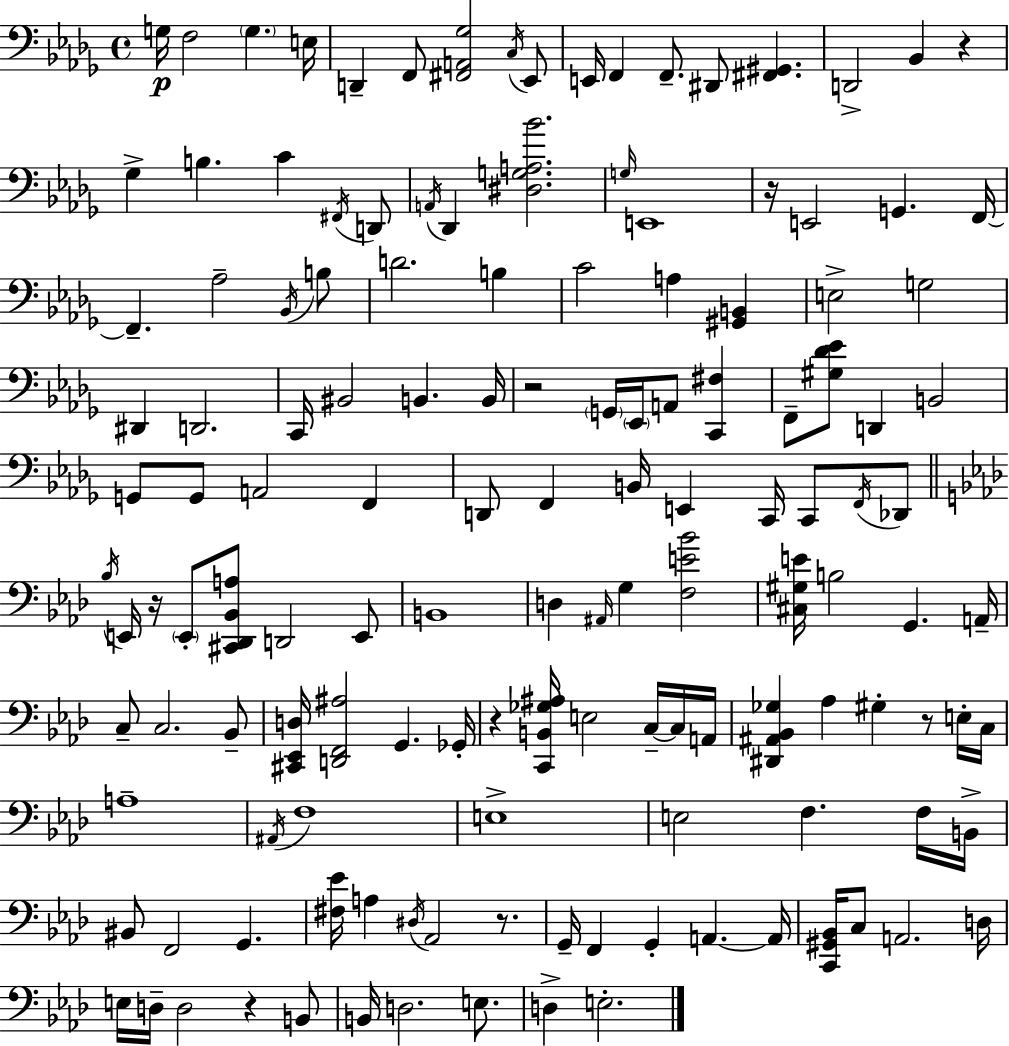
{
  \clef bass
  \time 4/4
  \defaultTimeSignature
  \key bes \minor
  g16\p f2 \parenthesize g4. e16 | d,4-- f,8 <fis, a, ges>2 \acciaccatura { c16 } ees,8 | e,16 f,4 f,8.-- dis,8 <fis, gis,>4. | d,2-> bes,4 r4 | \break ges4-> b4. c'4 \acciaccatura { fis,16 } d,8 | \acciaccatura { a,16 } des,4 <dis g a bes'>2. | \grace { g16 } e,1 | r16 e,2 g,4. f,16~ | \break f,4.-- aes2-- \acciaccatura { bes,16 } b8 | d'2. b4 | c'2 a4 <gis, b,>4 | e2-> g2 | \break dis,4 d,2. | c,16 bis,2 b,4. b,16 | r2 \parenthesize g,16 \parenthesize ees,16 a,8 <c, fis>4 | f,8-- <gis des' ees'>8 d,4 b,2 | \break g,8 g,8 a,2 f,4 | d,8 f,4 b,16 e,4 c,16 c,8 \acciaccatura { f,16 } des,8 | \bar "||" \break \key aes \major \acciaccatura { bes16 } e,16 r16 \parenthesize e,8-. <cis, des, bes, a>8 d,2 e,8 | b,1 | d4 \grace { ais,16 } g4 <f e' bes'>2 | <cis gis e'>16 b2 g,4. a,16-- | \break c8-- c2. bes,8-- | <cis, ees, d>16 <d, f, ais>2 g,4. ges,16-. | r4 <c, b, ges ais>16 e2 c16--~ c16 a,16 | <dis, ais, bes, ges>4 aes4 gis4-. r8 e16-. c16 | \break a1-- | \acciaccatura { ais,16 } f1 | e1-> | e2 f4. f16 b,16-> | \break bis,8 f,2 g,4. | <fis ees'>16 a4 \acciaccatura { dis16 } aes,2 r8. | g,16-- f,4 g,4-. a,4.~ a,16 | <c, gis, bes,>16 c8 a,2. d16 | \break e16 d16-- d2 r4 b,8 | b,16 d2. e8. | d4-> e2.-. | \bar "|."
}